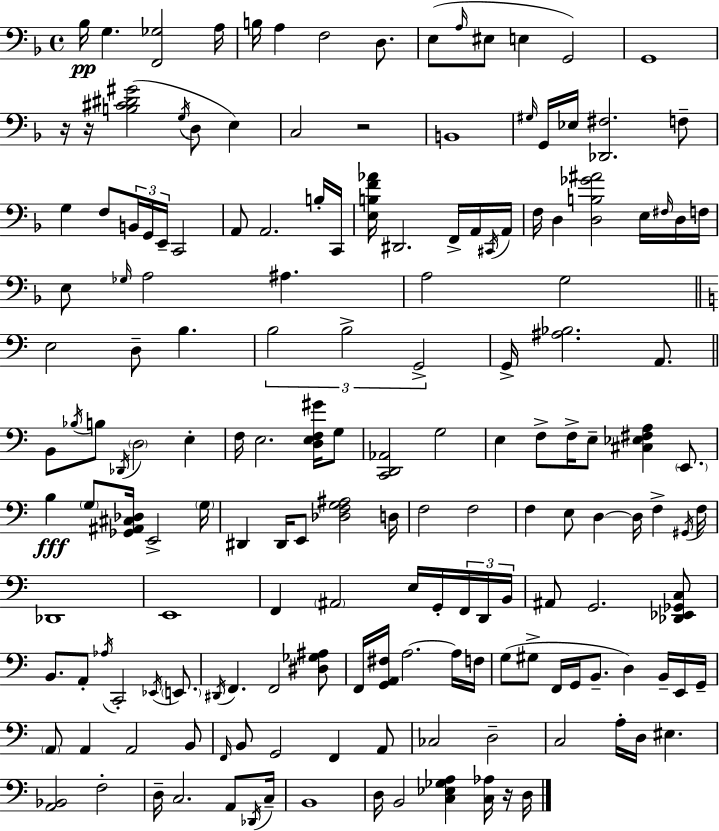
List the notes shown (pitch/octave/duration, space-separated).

Bb3/s G3/q. [F2,Gb3]/h A3/s B3/s A3/q F3/h D3/e. E3/e {A3/s} E#3/e E3/q G2/h G2/w R/s R/s [B3,C#4,D#4,G#4]/h {G3/s} D3/e E3/q C3/h R/h B2/w {G#3/s} G2/s Eb3/s [Db2,F#3]/h. F3/e G3/q F3/e 3(B2/s G2/s E2/s) C2/h A2/e A2/h. B3/s C2/s [E3,B3,F4,Ab4]/s D#2/h. F2/s A2/s {C#2/s} A2/s F3/s D3/q [D3,B3,Gb4,A#4]/h E3/s {F#3/s} D3/s F3/s E3/e {Gb3/s} A3/h A#3/q. A3/h G3/h E3/h D3/e B3/q. 3(B3/h B3/h G2/h) G2/s [A#3,Bb3]/h. A2/e. B2/e {Bb3/s} B3/e {Db2/s} D3/h E3/q F3/s E3/h. [D3,E3,F3,G#4]/s G3/e [C2,D2,Ab2]/h G3/h E3/q F3/e F3/s E3/e [C#3,Eb3,F#3,A3]/q E2/e. B3/q G3/e [Gb2,A#2,C#3,Db3]/s E2/h G3/s D#2/q D#2/s E2/e [Db3,F3,G3,A#3]/h D3/s F3/h F3/h F3/q E3/e D3/q D3/s F3/q {G#2/s} F3/s Db2/w E2/w F2/q A#2/h E3/s G2/s 3(F2/s D2/s B2/s) A#2/e G2/h. [Db2,Eb2,Gb2,C3]/e B2/e. A2/e {Ab3/s} C2/h {Eb2/s} E2/e. {D#2/s} F2/q. F2/h [D#3,Gb3,A#3]/e F2/s [G2,A2,F#3]/s A3/h. A3/s F3/s G3/e G#3/e F2/s G2/s B2/e. D3/q B2/s E2/s G2/s A2/e A2/q A2/h B2/e {F2/s} B2/e G2/h F2/q A2/e Cb3/h D3/h C3/h A3/s D3/s E#3/q. [A2,Bb2]/h F3/h D3/s C3/h. A2/e {Db2/s} C3/s B2/w D3/s B2/h [C3,Eb3,Gb3,A3]/q [C3,Ab3]/s R/s D3/s